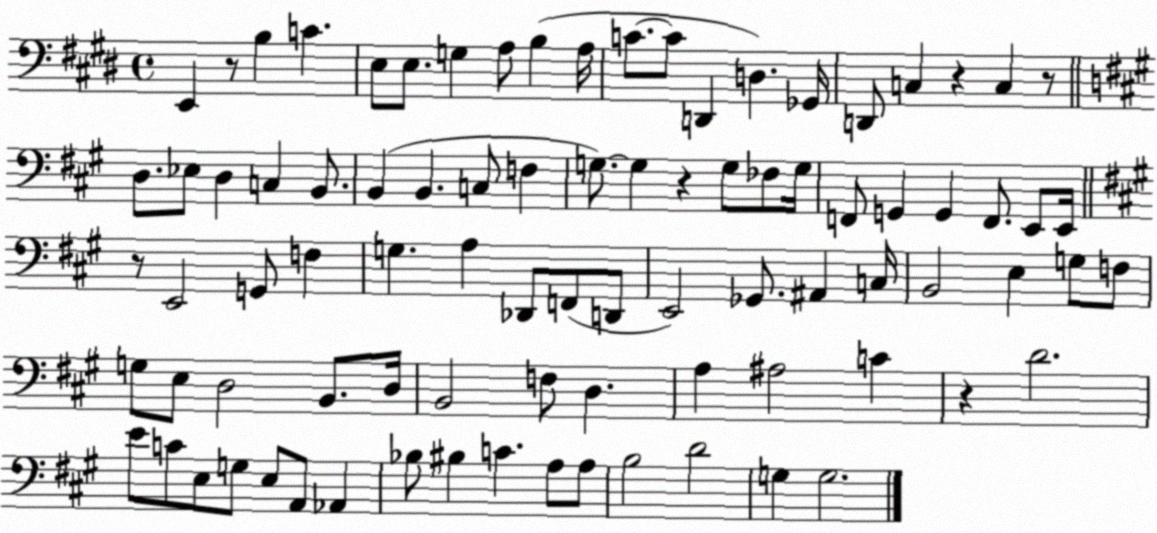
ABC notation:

X:1
T:
M:C
L:1/8
K:E clef=bass
E,,2 z B,2 =C3 | E, E,3/2 =G,2 A, (B,2 A,/2 | =C3/2- =C =D,,2 =D,3) _G,,/2 | =D,, =C,2 z2 =C,2 z ||
K:A clef=bass
D,3/2 _E, D,2 =C,2 B,,3/2 | (B,,2 B,,3 =C, =F,2 | =G,3/2-) =G,2 z2 =G, _F, =G,/2 | =F,, =G,,2 =G,,2 =F,,3/2 E,, E,,/2 ||
K:A clef=bass
z E,,4 =G,, =F,2 | =G,3 A,2 _D,, (=F,, =D,, | E,,4) _G,,3/2 ^A,,2 =C,/2 | B,,4 E,2 =G, =F, |
=G, E, D,4 B,,3/2 D,/2 | B,,4 =F, D,3 | A,2 ^A,4 =C2 | z2 D6 |
E =C E, =G, E, A,, _A,,2 | _B, ^B,2 =C3 A, A, | B,4 D4 | =G,2 =G,6 |]